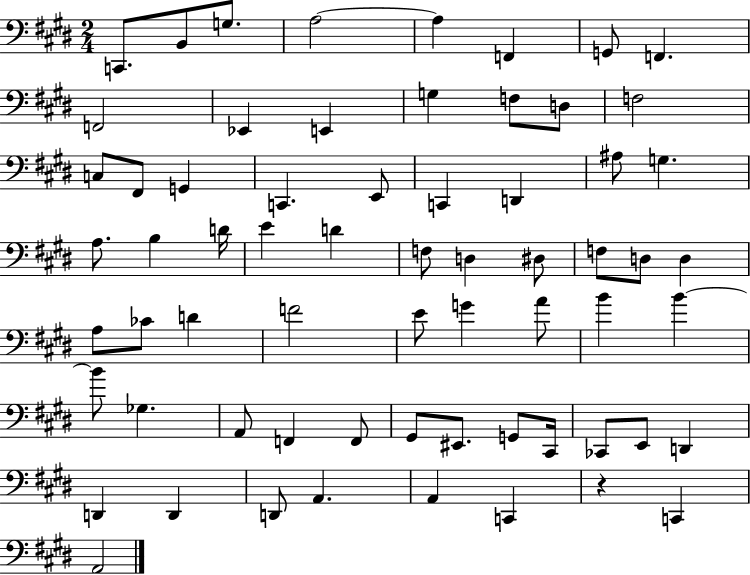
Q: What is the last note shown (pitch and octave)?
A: A2